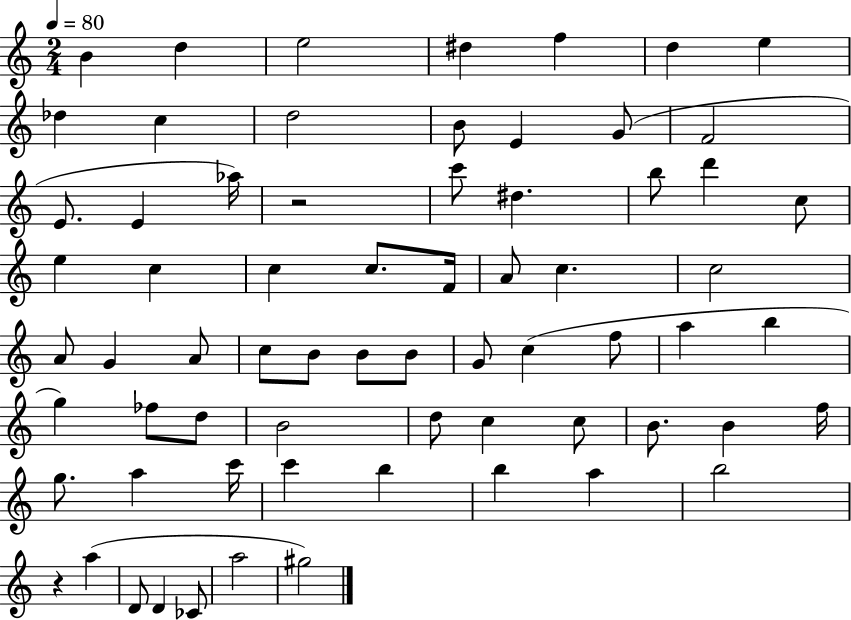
B4/q D5/q E5/h D#5/q F5/q D5/q E5/q Db5/q C5/q D5/h B4/e E4/q G4/e F4/h E4/e. E4/q Ab5/s R/h C6/e D#5/q. B5/e D6/q C5/e E5/q C5/q C5/q C5/e. F4/s A4/e C5/q. C5/h A4/e G4/q A4/e C5/e B4/e B4/e B4/e G4/e C5/q F5/e A5/q B5/q G5/q Fb5/e D5/e B4/h D5/e C5/q C5/e B4/e. B4/q F5/s G5/e. A5/q C6/s C6/q B5/q B5/q A5/q B5/h R/q A5/q D4/e D4/q Cb4/e A5/h G#5/h